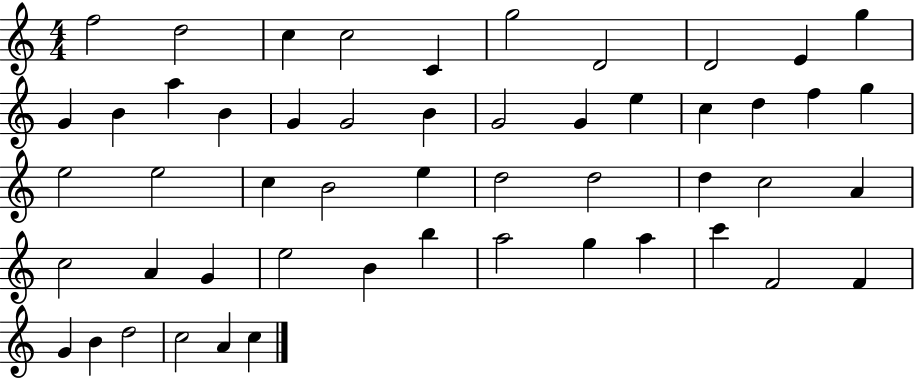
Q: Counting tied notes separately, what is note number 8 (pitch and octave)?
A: D4